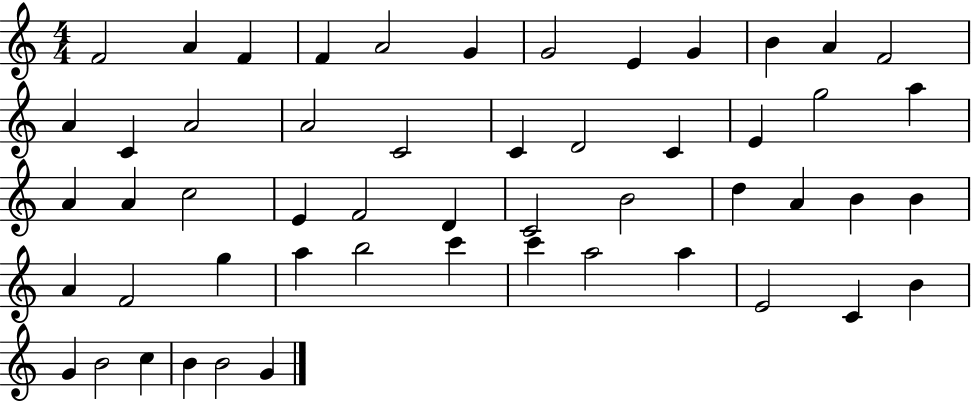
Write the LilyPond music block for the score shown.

{
  \clef treble
  \numericTimeSignature
  \time 4/4
  \key c \major
  f'2 a'4 f'4 | f'4 a'2 g'4 | g'2 e'4 g'4 | b'4 a'4 f'2 | \break a'4 c'4 a'2 | a'2 c'2 | c'4 d'2 c'4 | e'4 g''2 a''4 | \break a'4 a'4 c''2 | e'4 f'2 d'4 | c'2 b'2 | d''4 a'4 b'4 b'4 | \break a'4 f'2 g''4 | a''4 b''2 c'''4 | c'''4 a''2 a''4 | e'2 c'4 b'4 | \break g'4 b'2 c''4 | b'4 b'2 g'4 | \bar "|."
}